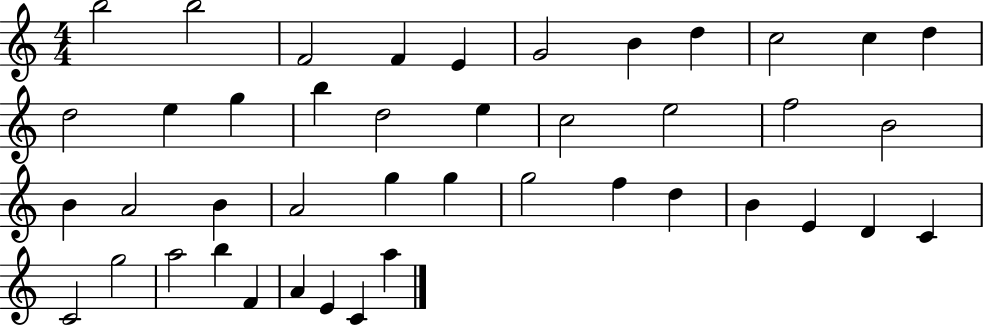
X:1
T:
M:4/4
L:1/8
K:C
b4 b4 | F4 F2 E2 | G4 B2 d2 | c4 c2 d2 |
d4 e2 g2 | b2 d4 e2 | c4 e4 | f4 B4 |
B2 A4 B2 | A4 g2 g2 | g4 f2 d2 | B2 E2 D2 C2 |
C4 g4 | a4 b2 F2 | A2 E2 C2 a2 |]